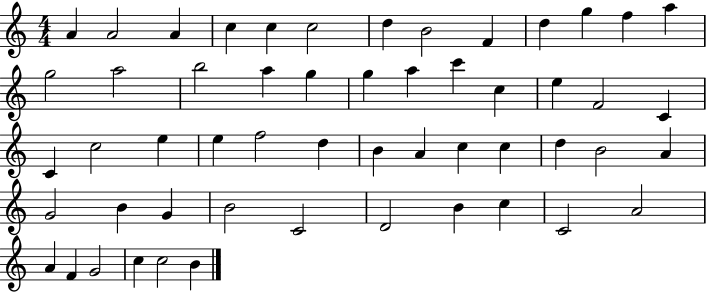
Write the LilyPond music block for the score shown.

{
  \clef treble
  \numericTimeSignature
  \time 4/4
  \key c \major
  a'4 a'2 a'4 | c''4 c''4 c''2 | d''4 b'2 f'4 | d''4 g''4 f''4 a''4 | \break g''2 a''2 | b''2 a''4 g''4 | g''4 a''4 c'''4 c''4 | e''4 f'2 c'4 | \break c'4 c''2 e''4 | e''4 f''2 d''4 | b'4 a'4 c''4 c''4 | d''4 b'2 a'4 | \break g'2 b'4 g'4 | b'2 c'2 | d'2 b'4 c''4 | c'2 a'2 | \break a'4 f'4 g'2 | c''4 c''2 b'4 | \bar "|."
}